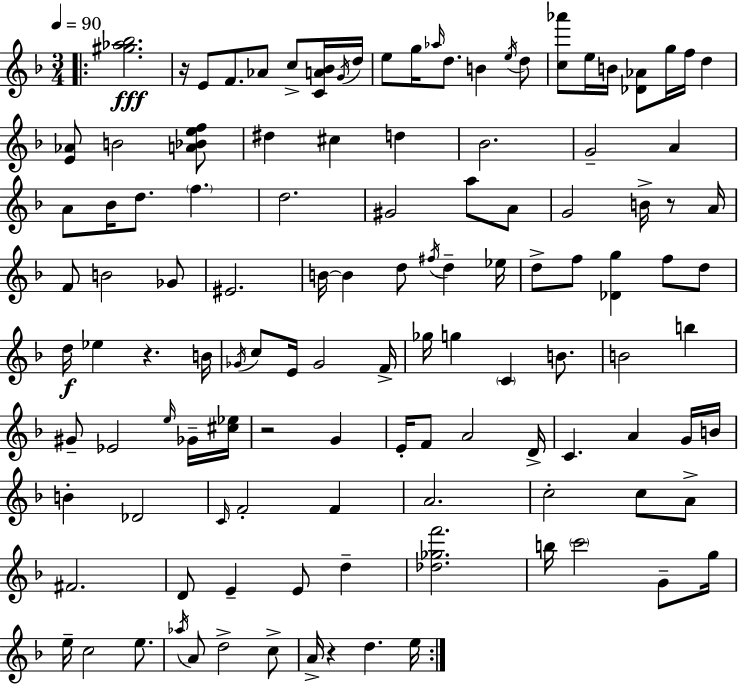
[G#5,Ab5,Bb5]/h. R/s E4/e F4/e. Ab4/e C5/e [C4,A4,Bb4]/s {G4/s} D5/s E5/e G5/s {Ab5/s} D5/e. B4/q {E5/s} D5/e [C5,Ab6]/e E5/s B4/s [Db4,Ab4]/e G5/s F5/s D5/q [E4,Ab4]/e B4/h [A4,Bb4,E5,F5]/e D#5/q C#5/q D5/q Bb4/h. G4/h A4/q A4/e Bb4/s D5/e. F5/q. D5/h. G#4/h A5/e A4/e G4/h B4/s R/e A4/s F4/e B4/h Gb4/e E#4/h. B4/s B4/q D5/e {F#5/s} D5/q Eb5/s D5/e F5/e [Db4,G5]/q F5/e D5/e D5/s Eb5/q R/q. B4/s {Gb4/s} C5/e E4/s Gb4/h F4/s Gb5/s G5/q C4/q B4/e. B4/h B5/q G#4/e Eb4/h {E5/s} Gb4/s [C#5,Eb5]/s R/h G4/q E4/s F4/e A4/h D4/s C4/q. A4/q G4/s B4/s B4/q Db4/h {C4/s} F4/h F4/q A4/h. C5/h C5/e A4/e F#4/h. D4/e E4/q E4/e D5/q [Db5,Gb5,F6]/h. B5/s C6/h G4/e G5/s E5/s C5/h E5/e. {Ab5/s} A4/e D5/h C5/e A4/s R/q D5/q. E5/s